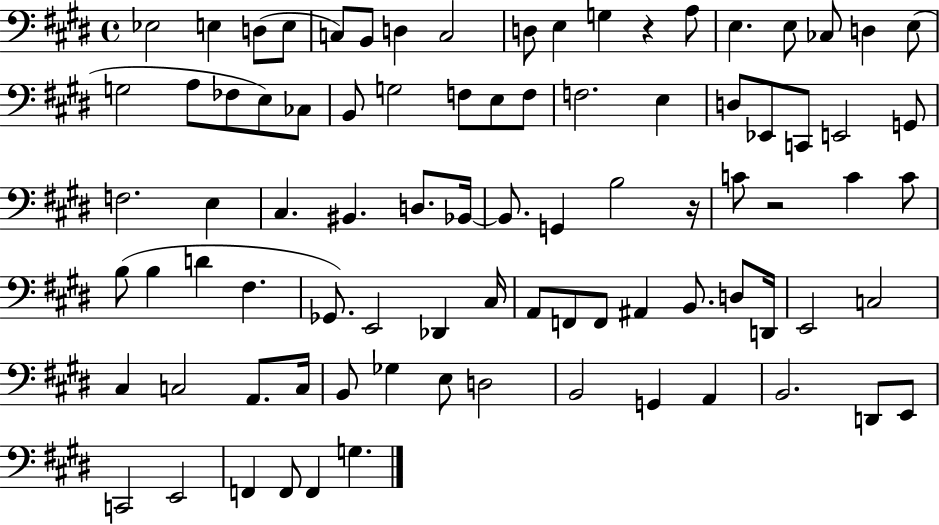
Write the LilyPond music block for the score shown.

{
  \clef bass
  \time 4/4
  \defaultTimeSignature
  \key e \major
  ees2 e4 d8( e8 | c8) b,8 d4 c2 | d8 e4 g4 r4 a8 | e4. e8 ces8 d4 e8( | \break g2 a8 fes8 e8) ces8 | b,8 g2 f8 e8 f8 | f2. e4 | d8 ees,8 c,8 e,2 g,8 | \break f2. e4 | cis4. bis,4. d8. bes,16~ | bes,8. g,4 b2 r16 | c'8 r2 c'4 c'8 | \break b8( b4 d'4 fis4. | ges,8.) e,2 des,4 cis16 | a,8 f,8 f,8 ais,4 b,8. d8 d,16 | e,2 c2 | \break cis4 c2 a,8. c16 | b,8 ges4 e8 d2 | b,2 g,4 a,4 | b,2. d,8 e,8 | \break c,2 e,2 | f,4 f,8 f,4 g4. | \bar "|."
}